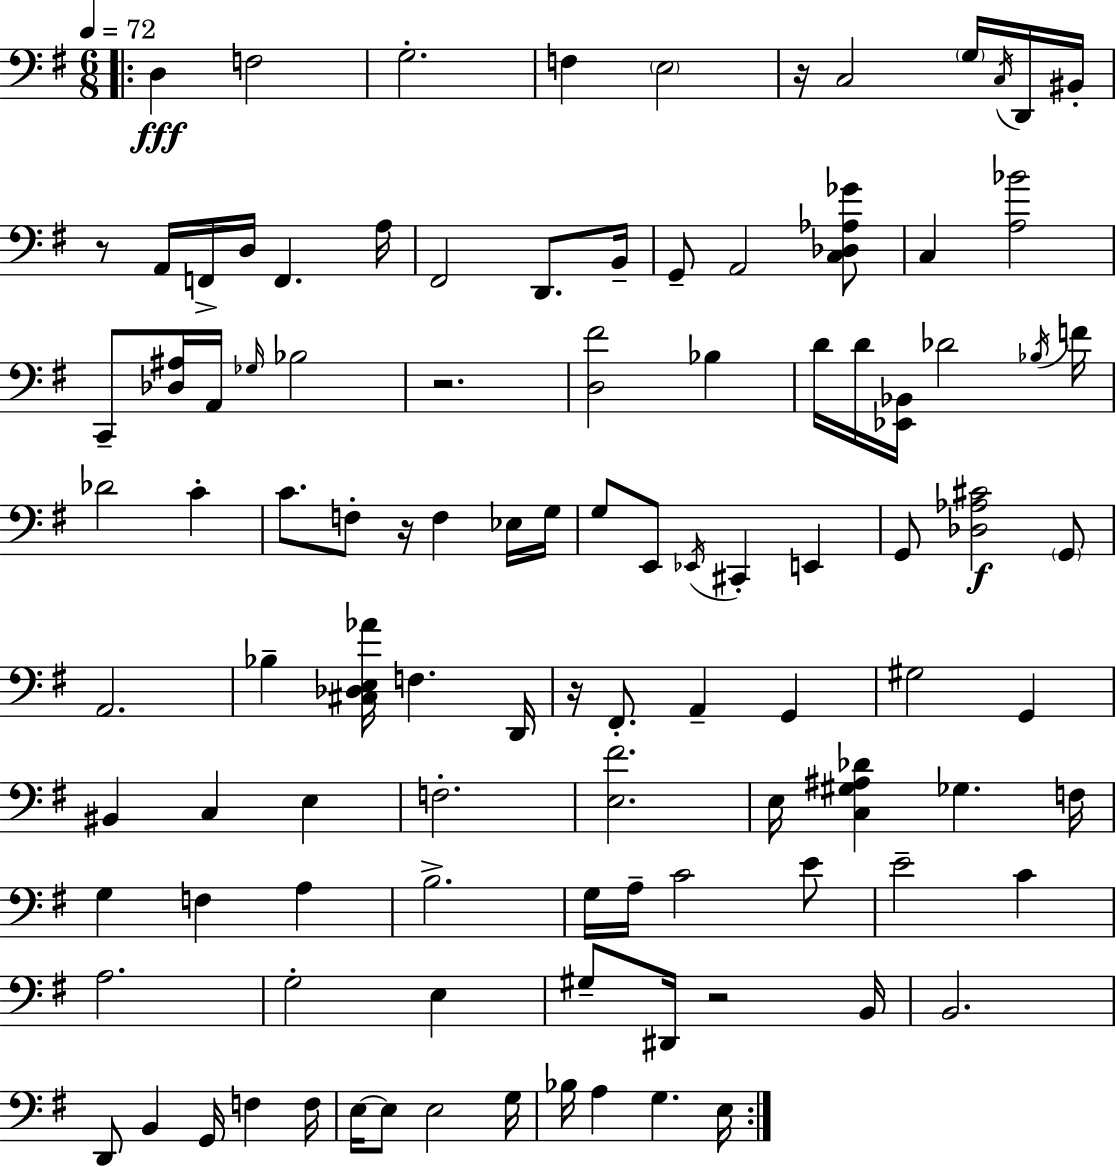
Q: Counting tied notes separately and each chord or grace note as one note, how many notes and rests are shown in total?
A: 106